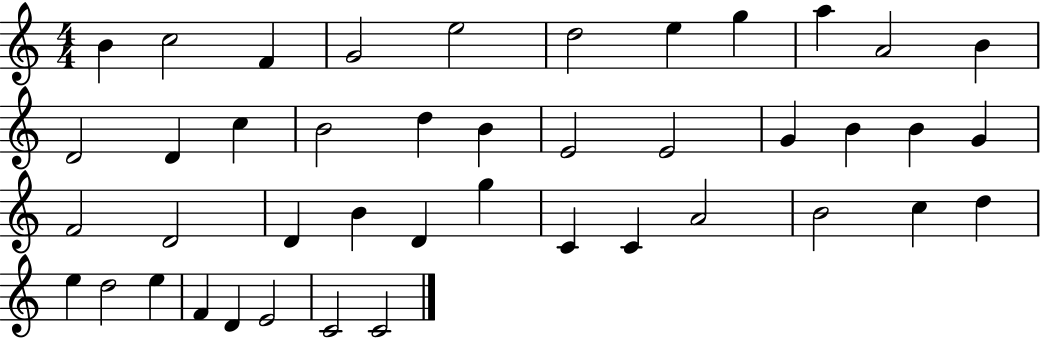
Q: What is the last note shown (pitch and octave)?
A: C4